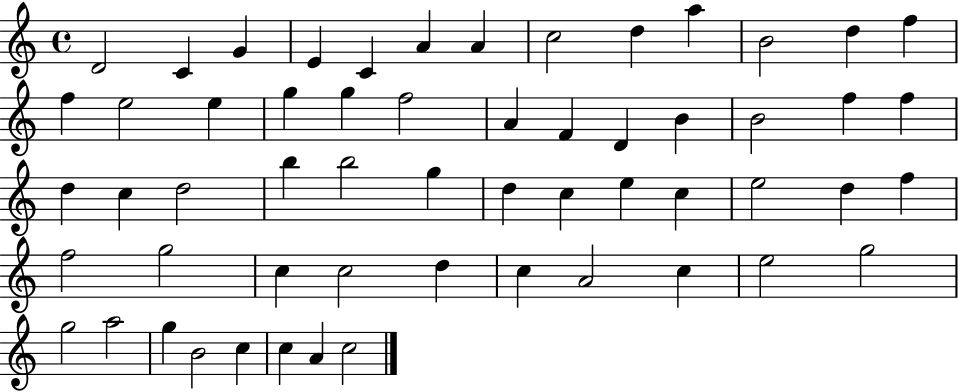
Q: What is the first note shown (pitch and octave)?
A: D4